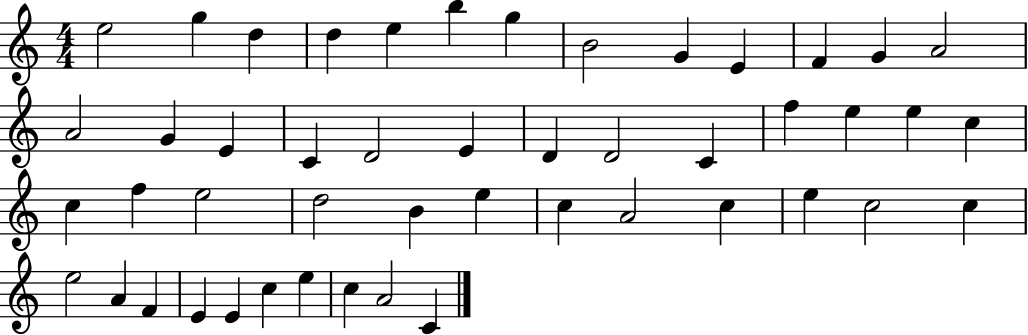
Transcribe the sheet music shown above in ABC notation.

X:1
T:
M:4/4
L:1/8
K:C
e4 g2 d2 | d2 e2 b2 g2 | B4 G2 E2 | F2 G2 A4 |
A4 G2 E2 | C2 D4 E2 | D2 D4 C2 | f2 e2 e2 c2 |
c2 f2 e4 | d4 B2 e2 | c2 A4 c2 | e2 c4 c2 |
e4 A2 F2 | E2 E2 c2 e2 | c2 A4 C2 |]